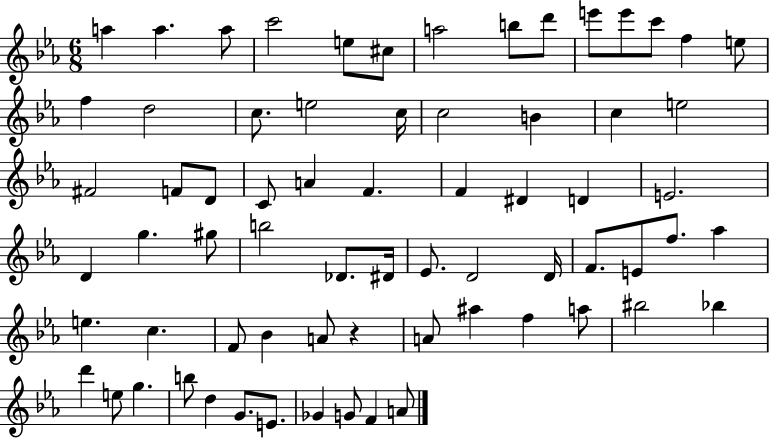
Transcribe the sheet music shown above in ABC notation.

X:1
T:
M:6/8
L:1/8
K:Eb
=a2 =a3 =a | c'4 =e ^c | =a4 =b d' | =e' =e' c' f2 =e |
f2 d4 | c3/2 =e4 c/2 | c4 =B2 | c2 =e4 |
^F4 =F D | C =A2 F3 | F2 ^D2 =D2 | =E6 |
D2 g3 ^g | =b4 _D3/2 ^D/2 | E3/2 D4 D/2 | F3/2 =E f3/2 a2 |
=e3 c3 | F B2 =A z2 | =A ^a2 f2 =a | ^b4 _b2 |
d'2 =e g3 | =b d2 G3/2 =E3/2 | _G2 =G F2 =A |]